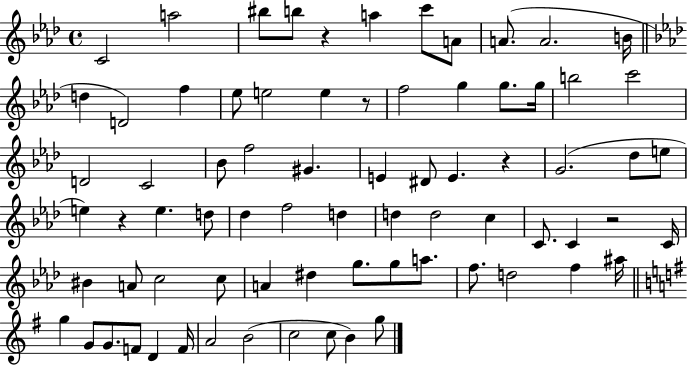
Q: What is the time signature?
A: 4/4